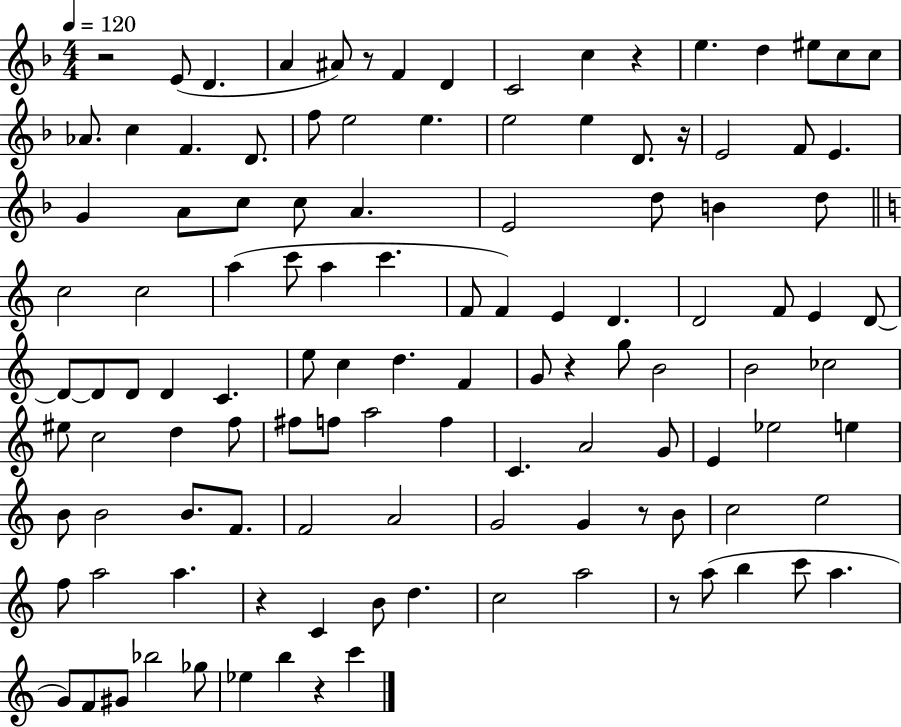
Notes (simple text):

R/h E4/e D4/q. A4/q A#4/e R/e F4/q D4/q C4/h C5/q R/q E5/q. D5/q E#5/e C5/e C5/e Ab4/e. C5/q F4/q. D4/e. F5/e E5/h E5/q. E5/h E5/q D4/e. R/s E4/h F4/e E4/q. G4/q A4/e C5/e C5/e A4/q. E4/h D5/e B4/q D5/e C5/h C5/h A5/q C6/e A5/q C6/q. F4/e F4/q E4/q D4/q. D4/h F4/e E4/q D4/e D4/e D4/e D4/e D4/q C4/q. E5/e C5/q D5/q. F4/q G4/e R/q G5/e B4/h B4/h Cb5/h E#5/e C5/h D5/q F5/e F#5/e F5/e A5/h F5/q C4/q. A4/h G4/e E4/q Eb5/h E5/q B4/e B4/h B4/e. F4/e. F4/h A4/h G4/h G4/q R/e B4/e C5/h E5/h F5/e A5/h A5/q. R/q C4/q B4/e D5/q. C5/h A5/h R/e A5/e B5/q C6/e A5/q. G4/e F4/e G#4/e Bb5/h Gb5/e Eb5/q B5/q R/q C6/q